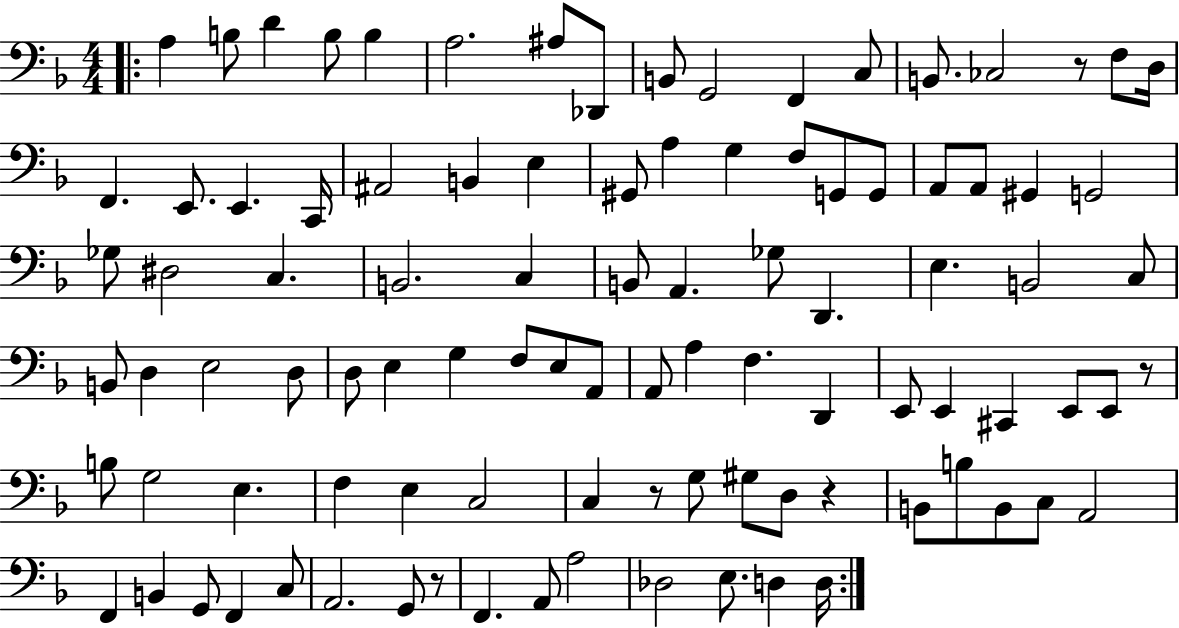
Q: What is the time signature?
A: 4/4